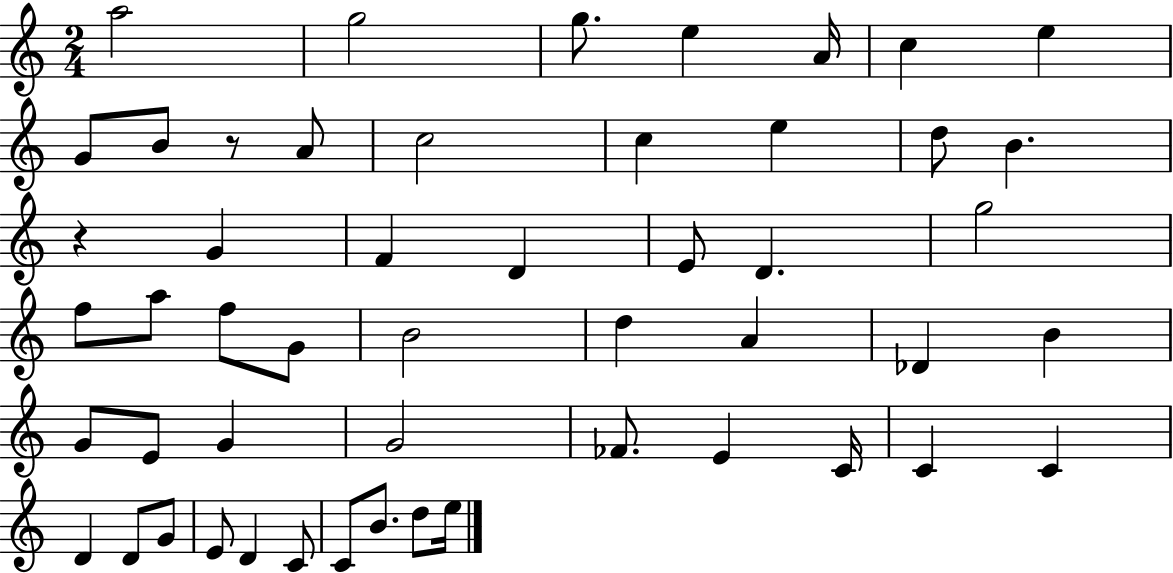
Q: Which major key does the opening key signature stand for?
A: C major